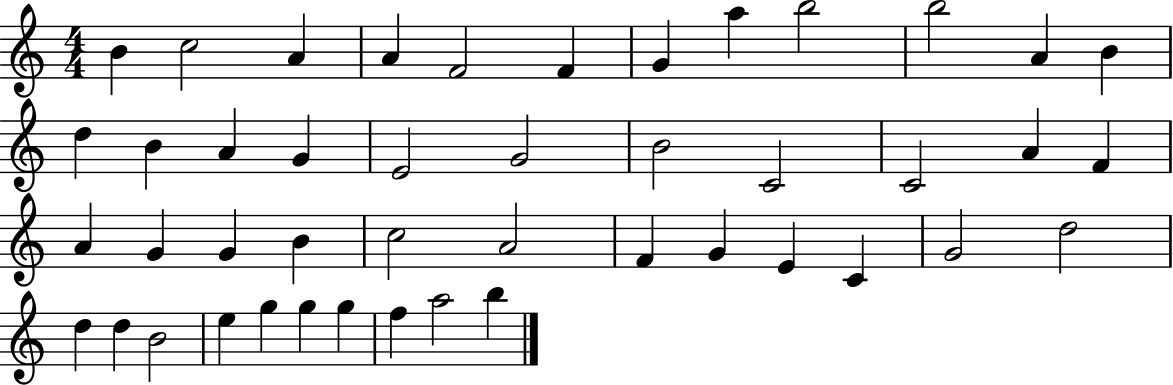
{
  \clef treble
  \numericTimeSignature
  \time 4/4
  \key c \major
  b'4 c''2 a'4 | a'4 f'2 f'4 | g'4 a''4 b''2 | b''2 a'4 b'4 | \break d''4 b'4 a'4 g'4 | e'2 g'2 | b'2 c'2 | c'2 a'4 f'4 | \break a'4 g'4 g'4 b'4 | c''2 a'2 | f'4 g'4 e'4 c'4 | g'2 d''2 | \break d''4 d''4 b'2 | e''4 g''4 g''4 g''4 | f''4 a''2 b''4 | \bar "|."
}